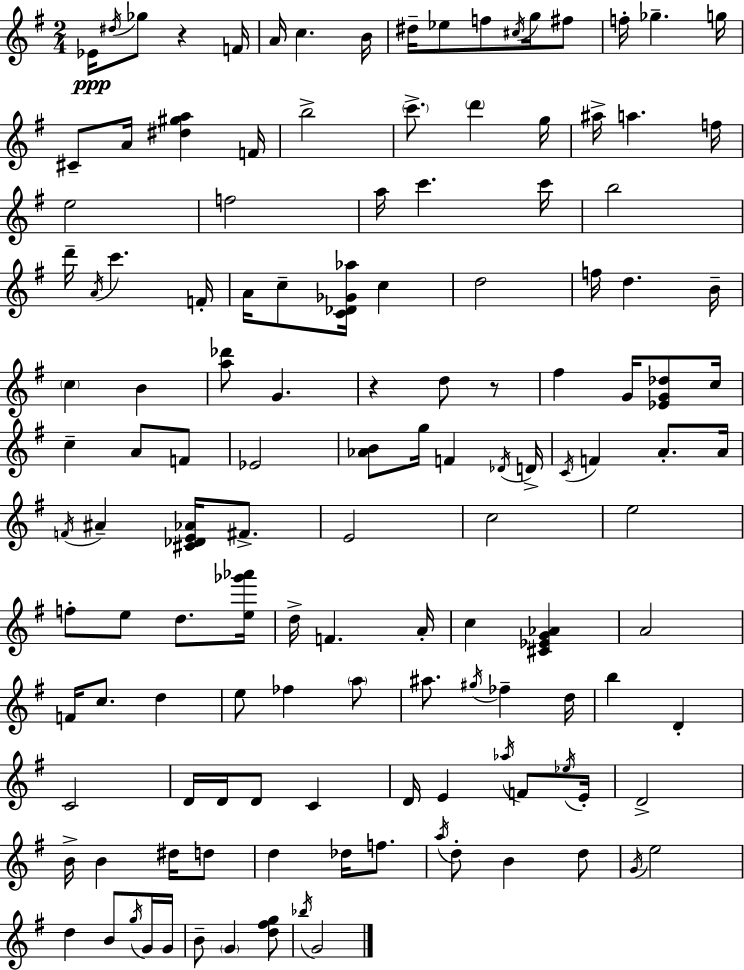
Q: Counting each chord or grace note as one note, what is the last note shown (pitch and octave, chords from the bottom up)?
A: G4